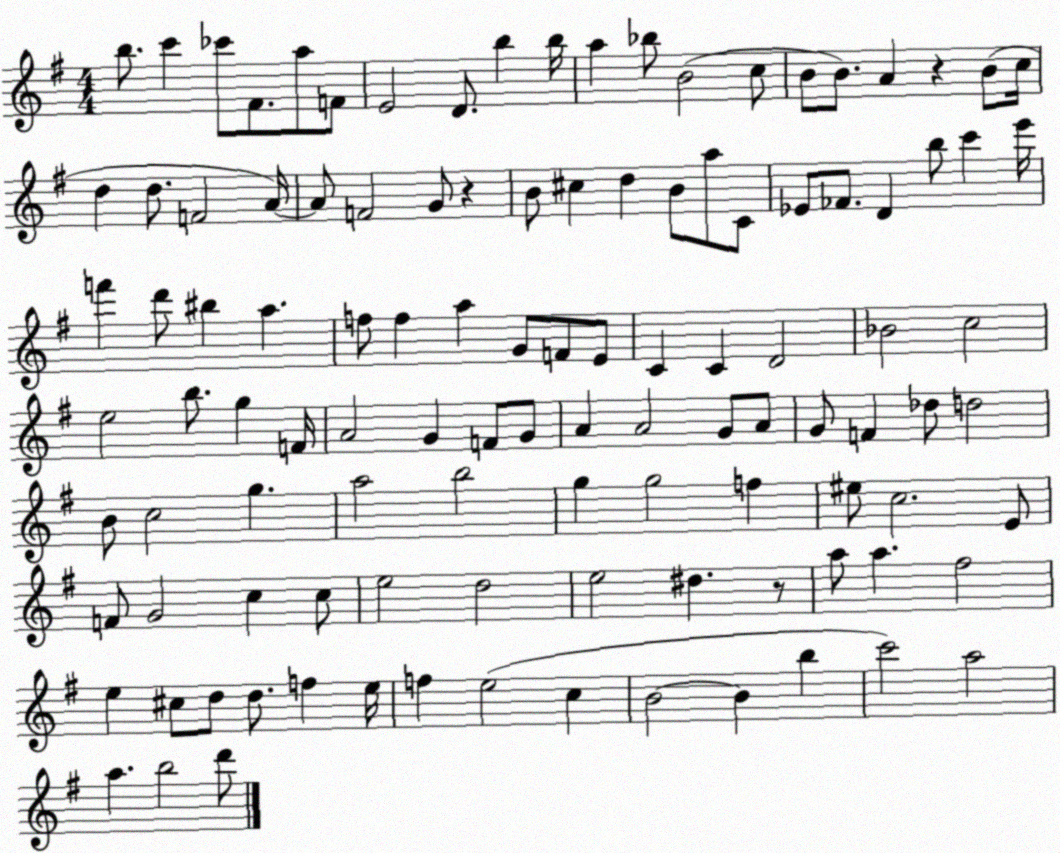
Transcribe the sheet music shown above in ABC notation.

X:1
T:
M:4/4
L:1/8
K:G
b3/2 c'2 _c' F3/2 a =F | E4 D3/2 b2 b/2 | a2 _b (=B4 c | B B3/2) A2 z2 (B c/2 |
d2 d3/2 =F4 A/2-) | A =F4 G z2 | B ^c2 d2 B a =C | _E _F3/2 D2 b c'2 =e'/2 |
=f'2 d' ^b2 a3 | =f =f2 a2 G =F E | C2 C2 D4 | _B4 c4 |
e4 b3/2 g2 =F/2 | A4 G2 =F G | A2 A4 G A | G =F2 _d =d4 |
B c4 g3 | a4 b4 | g2 g4 =f2 | ^e c6 =E |
=F G4 c2 c | e4 d4 | e4 ^d3 z | a a3 f4 |
e2 ^c d d3/2 =f2 e/2 | =f2 (e4 c2 | B4- B2 b2 | c'4) a4 |
a3 b4 d' |]